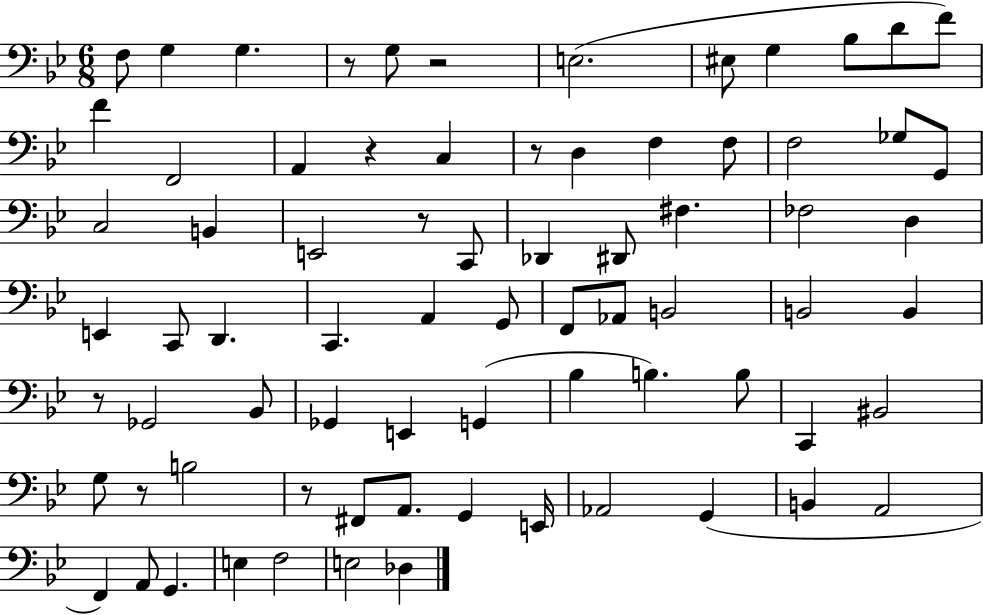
X:1
T:
M:6/8
L:1/8
K:Bb clef=bass
F, G,2 G,3 | z G, z4 | (=E,6 | ^E, G,2 B, D F) |
F2 F,,4 | A,,2 z2 C,2 | z D,2 F,2 F, | F,4 _G, =G,, |
C,4 =B,,2 | =E,,4 z C,, | _D,,2 ^D,, ^F,3 | _F,4 D,2 |
=E,,2 C,, D,,3 | C,,3 A,,2 G,, | F,, _A,, =B,,4 | =B,,4 =B,,2 |
z _G,,4 B,, | _G,,2 =E,,2 (=G,,2 | B,2 =B,3) =B, | C,,2 ^B,,4 |
G, z =B,4 | z ^F,, A,,3/2 G,,2 =E,,/2 | _A,,4 (G,,2 | =B,,2 A,,4 |
F,,2) A,, G,,3 | =E,2 F,4 | =E,4 _D,2 |]